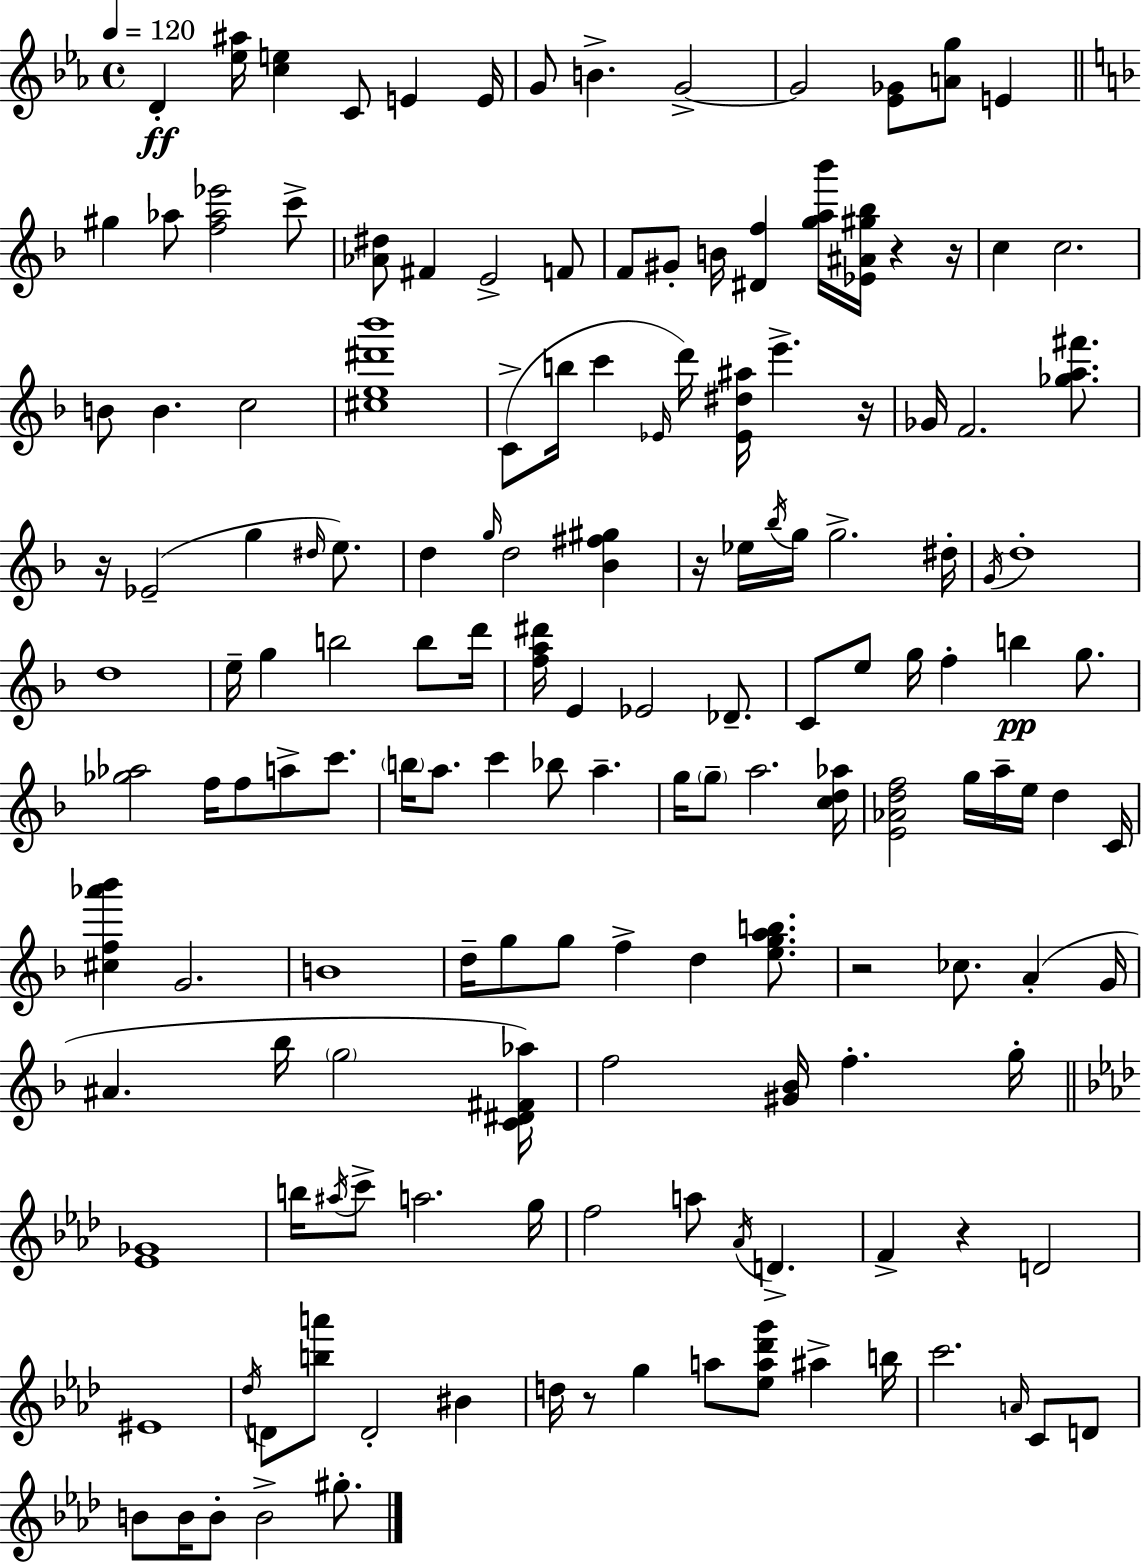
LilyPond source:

{
  \clef treble
  \time 4/4
  \defaultTimeSignature
  \key ees \major
  \tempo 4 = 120
  d'4-.\ff <ees'' ais''>16 <c'' e''>4 c'8 e'4 e'16 | g'8 b'4.-> g'2->~ | g'2 <ees' ges'>8 <a' g''>8 e'4 | \bar "||" \break \key f \major gis''4 aes''8 <f'' aes'' ees'''>2 c'''8-> | <aes' dis''>8 fis'4 e'2-> f'8 | f'8 gis'8-. b'16 <dis' f''>4 <g'' a'' bes'''>16 <ees' ais' gis'' bes''>16 r4 r16 | c''4 c''2. | \break b'8 b'4. c''2 | <cis'' e'' dis''' bes'''>1 | c'8->( b''16 c'''4 \grace { ees'16 }) d'''16 <ees' dis'' ais''>16 e'''4.-> r16 | ges'16 f'2. <ges'' a'' fis'''>8. | \break r16 ees'2--( g''4 \grace { dis''16 } e''8.) | d''4 \grace { g''16 } d''2 <bes' fis'' gis''>4 | r16 ees''16 \acciaccatura { bes''16 } g''16 g''2.-> dis''16-. | \acciaccatura { g'16 } d''1-. | \break d''1 | e''16-- g''4 b''2 b''8 d'''16 | <f'' a'' dis'''>16 e'4 ees'2 des'8.-- | c'8 e''8 g''16 f''4-. b''4\pp g''8. | \break <ges'' aes''>2 f''16 f''8 a''8-> c'''8. | \parenthesize b''16 a''8. c'''4 bes''8 a''4.-- | g''16 \parenthesize g''8-- a''2. <c'' d'' aes''>16 | <e' aes' d'' f''>2 g''16 a''16-- e''16 d''4 c'16 | \break <cis'' f'' aes''' bes'''>4 g'2. | b'1 | d''16-- g''8 g''8 f''4-> d''4 <e'' g'' a'' b''>8. | r2 ces''8. a'4-.( g'16 | \break ais'4. bes''16 \parenthesize g''2 <c' dis' fis' aes''>16) | f''2 <gis' bes'>16 f''4.-. g''16-. | \bar "||" \break \key aes \major <ees' ges'>1 | b''16 \acciaccatura { ais''16 } c'''8-> a''2. g''16 | f''2 a''8 \acciaccatura { aes'16 } d'4.-> | f'4-> r4 d'2 | \break eis'1 | \acciaccatura { des''16 } d'8 <b'' a'''>8 d'2-. bis'4 | d''16 r8 g''4 a''8 <ees'' a'' des''' g'''>8 ais''4-> b''16 | c'''2. \grace { a'16 } c'8 d'8 | \break b'8 b'16 b'8-. b'2-> gis''8.-. | \bar "|."
}